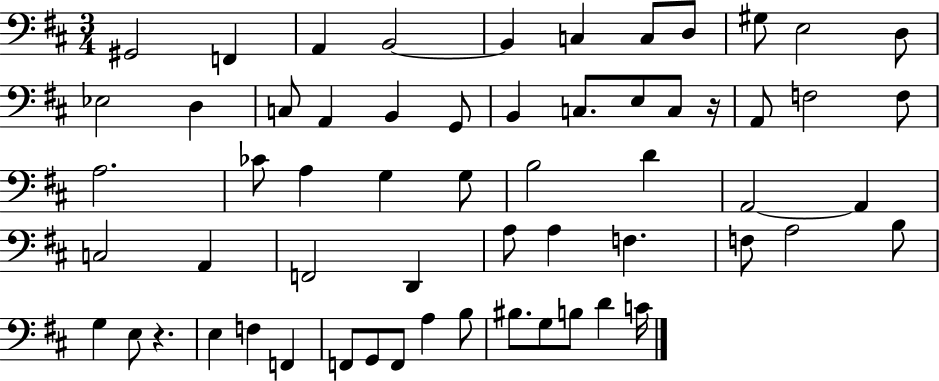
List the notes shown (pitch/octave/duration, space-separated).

G#2/h F2/q A2/q B2/h B2/q C3/q C3/e D3/e G#3/e E3/h D3/e Eb3/h D3/q C3/e A2/q B2/q G2/e B2/q C3/e. E3/e C3/e R/s A2/e F3/h F3/e A3/h. Cb4/e A3/q G3/q G3/e B3/h D4/q A2/h A2/q C3/h A2/q F2/h D2/q A3/e A3/q F3/q. F3/e A3/h B3/e G3/q E3/e R/q. E3/q F3/q F2/q F2/e G2/e F2/e A3/q B3/e B#3/e. G3/e B3/e D4/q C4/s